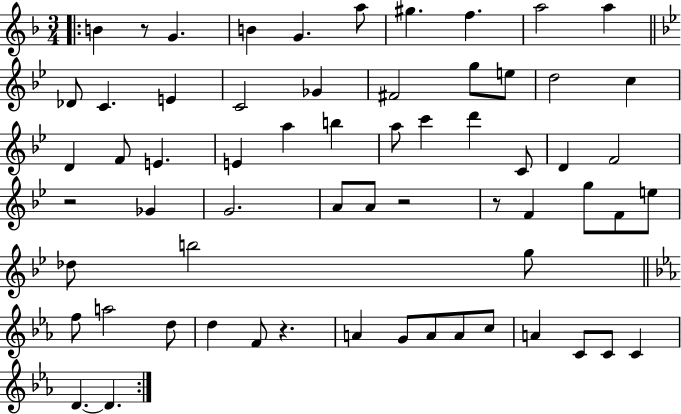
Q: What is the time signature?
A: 3/4